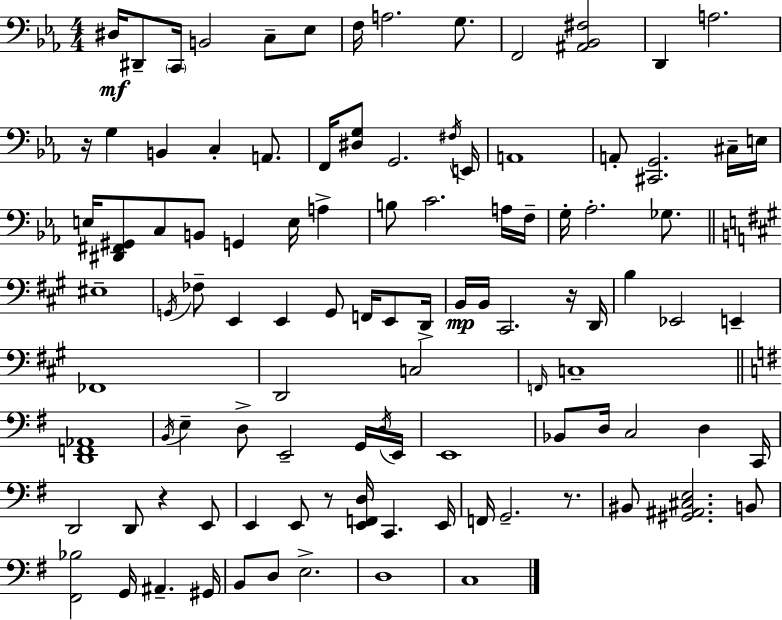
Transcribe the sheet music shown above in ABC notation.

X:1
T:
M:4/4
L:1/8
K:Eb clef=bass
!mf!^D,/2 !tenuto!^D,, C,,/2 =B,,4 !tenuto!C, E, | F,/2 =A,6 G,3/2 | F,,4 [^A,,B,,^F,]4 | D,,2 =A,6 |
z/2 G,2 =B,,2 .C,2 =A,,3/2 | F,,/2 [^D,G,] G,,6 {/^F,/2} =E,,/2 | =A,,8 | .=A,, [^C,,G,,]6 !tenuto!^C,/2 =E,/2 |
=E,/2 [^D,,^F,,^G,,] C, =B,, =G,,2 =E,/2 !accent!=A,2 | =B, C6 =A,/2 !tenuto!F,/2 | .G,/2 .A,6 _G,3/2 ||
K:A clef=bass
!tenuto!^E,8 | {/=G,,/2} !tenuto!_F, E,,2 E,,2 =G,, =F,,/2 E,, !accent!D,,/2 | !mp!B,,/2 B,,/2 C,,6 z/2 D,,/2 | B,2 _E,,4 !tenuto!=E,,2 |
_F,,8 | D,,4 =C,4 | {=F,,/2} !tenuto!=C,8 ||
K:Em clef=bass
[D,,=F,,_A,,]8 | {/B,,/2} !tenuto!E,2 !accent!D, !tenuto!E,,4 G,,/2 {/D,/2} E,,/2 | E,,8 | _B,, D,/2 C,4 D,2 C,,/2 |
D,,4 D,, z2 E,, | E,,2 E,, z [E,,=F,,D,]/2 C,,3 E,,/2 | =F,,/2 !tenuto!G,,6 z3/2 | ^B,, [^G,,^A,,^C,E,]6 =B,, |
[F,,_B,]4 G,,/2 !tenuto!^A,,3 ^G,,/2 | B,, D, !accent!E,6 | D,8 | C,8 |]